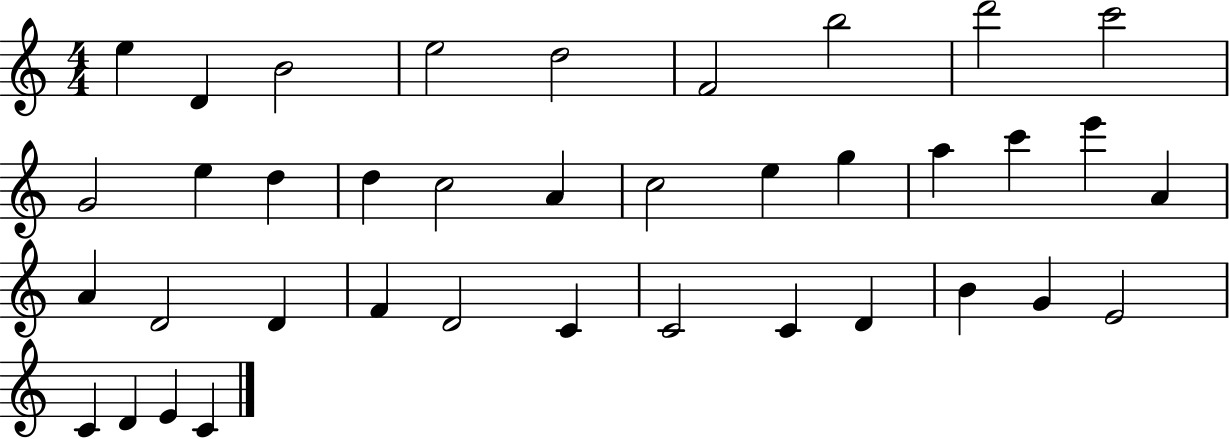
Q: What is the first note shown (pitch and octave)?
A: E5